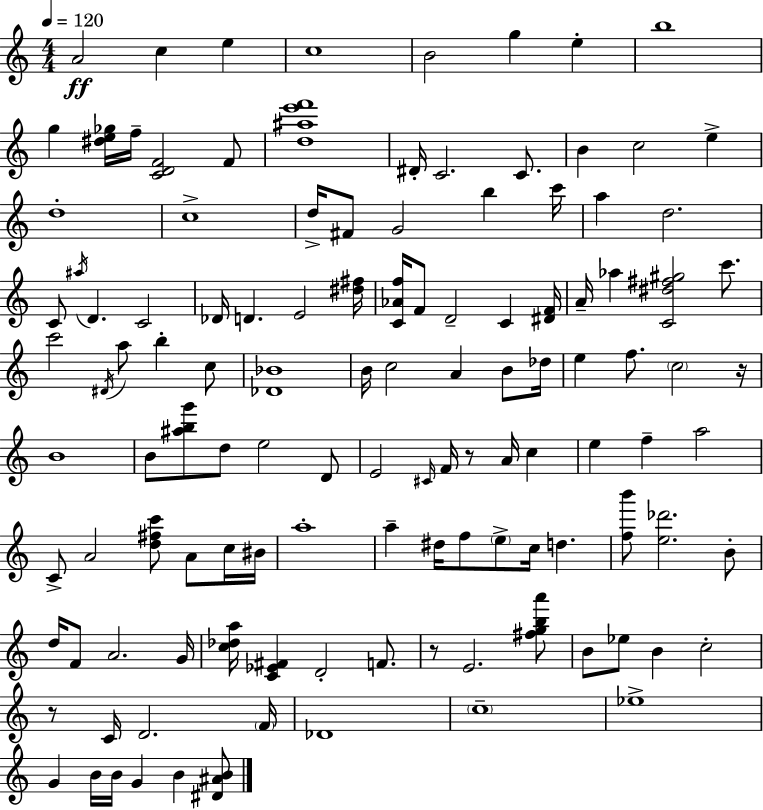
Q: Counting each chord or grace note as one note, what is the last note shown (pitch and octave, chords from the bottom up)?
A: [D#4,A#4,B4]